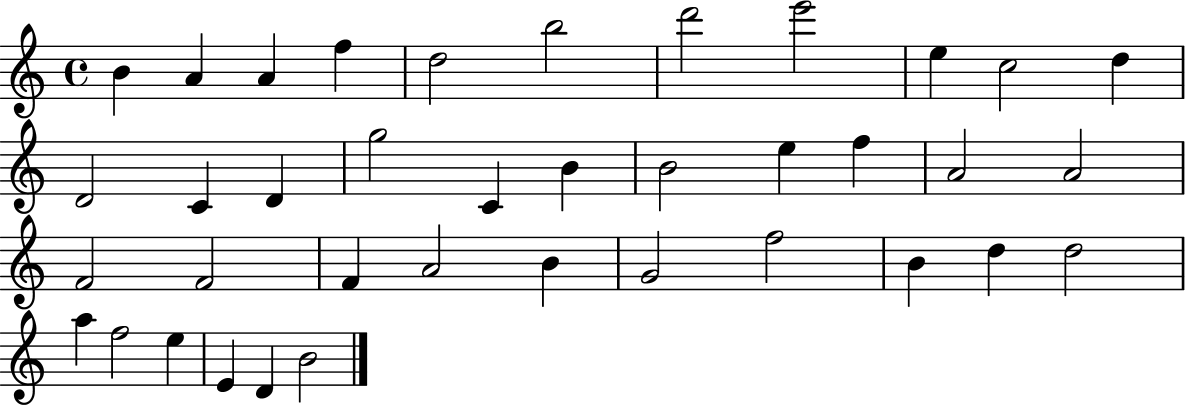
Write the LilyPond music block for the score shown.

{
  \clef treble
  \time 4/4
  \defaultTimeSignature
  \key c \major
  b'4 a'4 a'4 f''4 | d''2 b''2 | d'''2 e'''2 | e''4 c''2 d''4 | \break d'2 c'4 d'4 | g''2 c'4 b'4 | b'2 e''4 f''4 | a'2 a'2 | \break f'2 f'2 | f'4 a'2 b'4 | g'2 f''2 | b'4 d''4 d''2 | \break a''4 f''2 e''4 | e'4 d'4 b'2 | \bar "|."
}